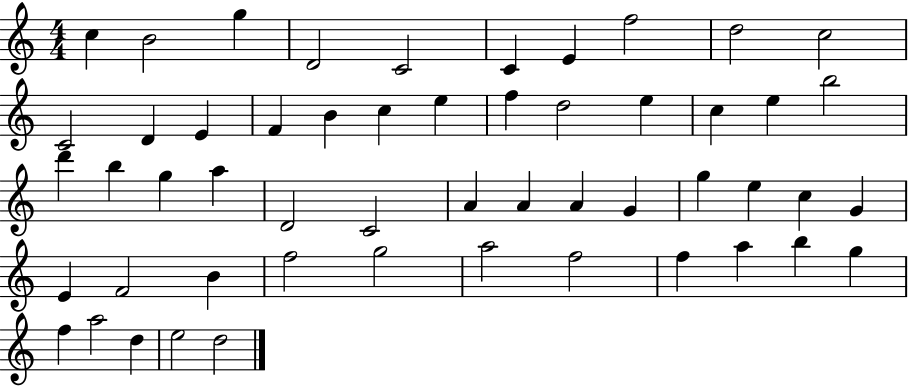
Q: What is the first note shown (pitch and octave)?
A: C5